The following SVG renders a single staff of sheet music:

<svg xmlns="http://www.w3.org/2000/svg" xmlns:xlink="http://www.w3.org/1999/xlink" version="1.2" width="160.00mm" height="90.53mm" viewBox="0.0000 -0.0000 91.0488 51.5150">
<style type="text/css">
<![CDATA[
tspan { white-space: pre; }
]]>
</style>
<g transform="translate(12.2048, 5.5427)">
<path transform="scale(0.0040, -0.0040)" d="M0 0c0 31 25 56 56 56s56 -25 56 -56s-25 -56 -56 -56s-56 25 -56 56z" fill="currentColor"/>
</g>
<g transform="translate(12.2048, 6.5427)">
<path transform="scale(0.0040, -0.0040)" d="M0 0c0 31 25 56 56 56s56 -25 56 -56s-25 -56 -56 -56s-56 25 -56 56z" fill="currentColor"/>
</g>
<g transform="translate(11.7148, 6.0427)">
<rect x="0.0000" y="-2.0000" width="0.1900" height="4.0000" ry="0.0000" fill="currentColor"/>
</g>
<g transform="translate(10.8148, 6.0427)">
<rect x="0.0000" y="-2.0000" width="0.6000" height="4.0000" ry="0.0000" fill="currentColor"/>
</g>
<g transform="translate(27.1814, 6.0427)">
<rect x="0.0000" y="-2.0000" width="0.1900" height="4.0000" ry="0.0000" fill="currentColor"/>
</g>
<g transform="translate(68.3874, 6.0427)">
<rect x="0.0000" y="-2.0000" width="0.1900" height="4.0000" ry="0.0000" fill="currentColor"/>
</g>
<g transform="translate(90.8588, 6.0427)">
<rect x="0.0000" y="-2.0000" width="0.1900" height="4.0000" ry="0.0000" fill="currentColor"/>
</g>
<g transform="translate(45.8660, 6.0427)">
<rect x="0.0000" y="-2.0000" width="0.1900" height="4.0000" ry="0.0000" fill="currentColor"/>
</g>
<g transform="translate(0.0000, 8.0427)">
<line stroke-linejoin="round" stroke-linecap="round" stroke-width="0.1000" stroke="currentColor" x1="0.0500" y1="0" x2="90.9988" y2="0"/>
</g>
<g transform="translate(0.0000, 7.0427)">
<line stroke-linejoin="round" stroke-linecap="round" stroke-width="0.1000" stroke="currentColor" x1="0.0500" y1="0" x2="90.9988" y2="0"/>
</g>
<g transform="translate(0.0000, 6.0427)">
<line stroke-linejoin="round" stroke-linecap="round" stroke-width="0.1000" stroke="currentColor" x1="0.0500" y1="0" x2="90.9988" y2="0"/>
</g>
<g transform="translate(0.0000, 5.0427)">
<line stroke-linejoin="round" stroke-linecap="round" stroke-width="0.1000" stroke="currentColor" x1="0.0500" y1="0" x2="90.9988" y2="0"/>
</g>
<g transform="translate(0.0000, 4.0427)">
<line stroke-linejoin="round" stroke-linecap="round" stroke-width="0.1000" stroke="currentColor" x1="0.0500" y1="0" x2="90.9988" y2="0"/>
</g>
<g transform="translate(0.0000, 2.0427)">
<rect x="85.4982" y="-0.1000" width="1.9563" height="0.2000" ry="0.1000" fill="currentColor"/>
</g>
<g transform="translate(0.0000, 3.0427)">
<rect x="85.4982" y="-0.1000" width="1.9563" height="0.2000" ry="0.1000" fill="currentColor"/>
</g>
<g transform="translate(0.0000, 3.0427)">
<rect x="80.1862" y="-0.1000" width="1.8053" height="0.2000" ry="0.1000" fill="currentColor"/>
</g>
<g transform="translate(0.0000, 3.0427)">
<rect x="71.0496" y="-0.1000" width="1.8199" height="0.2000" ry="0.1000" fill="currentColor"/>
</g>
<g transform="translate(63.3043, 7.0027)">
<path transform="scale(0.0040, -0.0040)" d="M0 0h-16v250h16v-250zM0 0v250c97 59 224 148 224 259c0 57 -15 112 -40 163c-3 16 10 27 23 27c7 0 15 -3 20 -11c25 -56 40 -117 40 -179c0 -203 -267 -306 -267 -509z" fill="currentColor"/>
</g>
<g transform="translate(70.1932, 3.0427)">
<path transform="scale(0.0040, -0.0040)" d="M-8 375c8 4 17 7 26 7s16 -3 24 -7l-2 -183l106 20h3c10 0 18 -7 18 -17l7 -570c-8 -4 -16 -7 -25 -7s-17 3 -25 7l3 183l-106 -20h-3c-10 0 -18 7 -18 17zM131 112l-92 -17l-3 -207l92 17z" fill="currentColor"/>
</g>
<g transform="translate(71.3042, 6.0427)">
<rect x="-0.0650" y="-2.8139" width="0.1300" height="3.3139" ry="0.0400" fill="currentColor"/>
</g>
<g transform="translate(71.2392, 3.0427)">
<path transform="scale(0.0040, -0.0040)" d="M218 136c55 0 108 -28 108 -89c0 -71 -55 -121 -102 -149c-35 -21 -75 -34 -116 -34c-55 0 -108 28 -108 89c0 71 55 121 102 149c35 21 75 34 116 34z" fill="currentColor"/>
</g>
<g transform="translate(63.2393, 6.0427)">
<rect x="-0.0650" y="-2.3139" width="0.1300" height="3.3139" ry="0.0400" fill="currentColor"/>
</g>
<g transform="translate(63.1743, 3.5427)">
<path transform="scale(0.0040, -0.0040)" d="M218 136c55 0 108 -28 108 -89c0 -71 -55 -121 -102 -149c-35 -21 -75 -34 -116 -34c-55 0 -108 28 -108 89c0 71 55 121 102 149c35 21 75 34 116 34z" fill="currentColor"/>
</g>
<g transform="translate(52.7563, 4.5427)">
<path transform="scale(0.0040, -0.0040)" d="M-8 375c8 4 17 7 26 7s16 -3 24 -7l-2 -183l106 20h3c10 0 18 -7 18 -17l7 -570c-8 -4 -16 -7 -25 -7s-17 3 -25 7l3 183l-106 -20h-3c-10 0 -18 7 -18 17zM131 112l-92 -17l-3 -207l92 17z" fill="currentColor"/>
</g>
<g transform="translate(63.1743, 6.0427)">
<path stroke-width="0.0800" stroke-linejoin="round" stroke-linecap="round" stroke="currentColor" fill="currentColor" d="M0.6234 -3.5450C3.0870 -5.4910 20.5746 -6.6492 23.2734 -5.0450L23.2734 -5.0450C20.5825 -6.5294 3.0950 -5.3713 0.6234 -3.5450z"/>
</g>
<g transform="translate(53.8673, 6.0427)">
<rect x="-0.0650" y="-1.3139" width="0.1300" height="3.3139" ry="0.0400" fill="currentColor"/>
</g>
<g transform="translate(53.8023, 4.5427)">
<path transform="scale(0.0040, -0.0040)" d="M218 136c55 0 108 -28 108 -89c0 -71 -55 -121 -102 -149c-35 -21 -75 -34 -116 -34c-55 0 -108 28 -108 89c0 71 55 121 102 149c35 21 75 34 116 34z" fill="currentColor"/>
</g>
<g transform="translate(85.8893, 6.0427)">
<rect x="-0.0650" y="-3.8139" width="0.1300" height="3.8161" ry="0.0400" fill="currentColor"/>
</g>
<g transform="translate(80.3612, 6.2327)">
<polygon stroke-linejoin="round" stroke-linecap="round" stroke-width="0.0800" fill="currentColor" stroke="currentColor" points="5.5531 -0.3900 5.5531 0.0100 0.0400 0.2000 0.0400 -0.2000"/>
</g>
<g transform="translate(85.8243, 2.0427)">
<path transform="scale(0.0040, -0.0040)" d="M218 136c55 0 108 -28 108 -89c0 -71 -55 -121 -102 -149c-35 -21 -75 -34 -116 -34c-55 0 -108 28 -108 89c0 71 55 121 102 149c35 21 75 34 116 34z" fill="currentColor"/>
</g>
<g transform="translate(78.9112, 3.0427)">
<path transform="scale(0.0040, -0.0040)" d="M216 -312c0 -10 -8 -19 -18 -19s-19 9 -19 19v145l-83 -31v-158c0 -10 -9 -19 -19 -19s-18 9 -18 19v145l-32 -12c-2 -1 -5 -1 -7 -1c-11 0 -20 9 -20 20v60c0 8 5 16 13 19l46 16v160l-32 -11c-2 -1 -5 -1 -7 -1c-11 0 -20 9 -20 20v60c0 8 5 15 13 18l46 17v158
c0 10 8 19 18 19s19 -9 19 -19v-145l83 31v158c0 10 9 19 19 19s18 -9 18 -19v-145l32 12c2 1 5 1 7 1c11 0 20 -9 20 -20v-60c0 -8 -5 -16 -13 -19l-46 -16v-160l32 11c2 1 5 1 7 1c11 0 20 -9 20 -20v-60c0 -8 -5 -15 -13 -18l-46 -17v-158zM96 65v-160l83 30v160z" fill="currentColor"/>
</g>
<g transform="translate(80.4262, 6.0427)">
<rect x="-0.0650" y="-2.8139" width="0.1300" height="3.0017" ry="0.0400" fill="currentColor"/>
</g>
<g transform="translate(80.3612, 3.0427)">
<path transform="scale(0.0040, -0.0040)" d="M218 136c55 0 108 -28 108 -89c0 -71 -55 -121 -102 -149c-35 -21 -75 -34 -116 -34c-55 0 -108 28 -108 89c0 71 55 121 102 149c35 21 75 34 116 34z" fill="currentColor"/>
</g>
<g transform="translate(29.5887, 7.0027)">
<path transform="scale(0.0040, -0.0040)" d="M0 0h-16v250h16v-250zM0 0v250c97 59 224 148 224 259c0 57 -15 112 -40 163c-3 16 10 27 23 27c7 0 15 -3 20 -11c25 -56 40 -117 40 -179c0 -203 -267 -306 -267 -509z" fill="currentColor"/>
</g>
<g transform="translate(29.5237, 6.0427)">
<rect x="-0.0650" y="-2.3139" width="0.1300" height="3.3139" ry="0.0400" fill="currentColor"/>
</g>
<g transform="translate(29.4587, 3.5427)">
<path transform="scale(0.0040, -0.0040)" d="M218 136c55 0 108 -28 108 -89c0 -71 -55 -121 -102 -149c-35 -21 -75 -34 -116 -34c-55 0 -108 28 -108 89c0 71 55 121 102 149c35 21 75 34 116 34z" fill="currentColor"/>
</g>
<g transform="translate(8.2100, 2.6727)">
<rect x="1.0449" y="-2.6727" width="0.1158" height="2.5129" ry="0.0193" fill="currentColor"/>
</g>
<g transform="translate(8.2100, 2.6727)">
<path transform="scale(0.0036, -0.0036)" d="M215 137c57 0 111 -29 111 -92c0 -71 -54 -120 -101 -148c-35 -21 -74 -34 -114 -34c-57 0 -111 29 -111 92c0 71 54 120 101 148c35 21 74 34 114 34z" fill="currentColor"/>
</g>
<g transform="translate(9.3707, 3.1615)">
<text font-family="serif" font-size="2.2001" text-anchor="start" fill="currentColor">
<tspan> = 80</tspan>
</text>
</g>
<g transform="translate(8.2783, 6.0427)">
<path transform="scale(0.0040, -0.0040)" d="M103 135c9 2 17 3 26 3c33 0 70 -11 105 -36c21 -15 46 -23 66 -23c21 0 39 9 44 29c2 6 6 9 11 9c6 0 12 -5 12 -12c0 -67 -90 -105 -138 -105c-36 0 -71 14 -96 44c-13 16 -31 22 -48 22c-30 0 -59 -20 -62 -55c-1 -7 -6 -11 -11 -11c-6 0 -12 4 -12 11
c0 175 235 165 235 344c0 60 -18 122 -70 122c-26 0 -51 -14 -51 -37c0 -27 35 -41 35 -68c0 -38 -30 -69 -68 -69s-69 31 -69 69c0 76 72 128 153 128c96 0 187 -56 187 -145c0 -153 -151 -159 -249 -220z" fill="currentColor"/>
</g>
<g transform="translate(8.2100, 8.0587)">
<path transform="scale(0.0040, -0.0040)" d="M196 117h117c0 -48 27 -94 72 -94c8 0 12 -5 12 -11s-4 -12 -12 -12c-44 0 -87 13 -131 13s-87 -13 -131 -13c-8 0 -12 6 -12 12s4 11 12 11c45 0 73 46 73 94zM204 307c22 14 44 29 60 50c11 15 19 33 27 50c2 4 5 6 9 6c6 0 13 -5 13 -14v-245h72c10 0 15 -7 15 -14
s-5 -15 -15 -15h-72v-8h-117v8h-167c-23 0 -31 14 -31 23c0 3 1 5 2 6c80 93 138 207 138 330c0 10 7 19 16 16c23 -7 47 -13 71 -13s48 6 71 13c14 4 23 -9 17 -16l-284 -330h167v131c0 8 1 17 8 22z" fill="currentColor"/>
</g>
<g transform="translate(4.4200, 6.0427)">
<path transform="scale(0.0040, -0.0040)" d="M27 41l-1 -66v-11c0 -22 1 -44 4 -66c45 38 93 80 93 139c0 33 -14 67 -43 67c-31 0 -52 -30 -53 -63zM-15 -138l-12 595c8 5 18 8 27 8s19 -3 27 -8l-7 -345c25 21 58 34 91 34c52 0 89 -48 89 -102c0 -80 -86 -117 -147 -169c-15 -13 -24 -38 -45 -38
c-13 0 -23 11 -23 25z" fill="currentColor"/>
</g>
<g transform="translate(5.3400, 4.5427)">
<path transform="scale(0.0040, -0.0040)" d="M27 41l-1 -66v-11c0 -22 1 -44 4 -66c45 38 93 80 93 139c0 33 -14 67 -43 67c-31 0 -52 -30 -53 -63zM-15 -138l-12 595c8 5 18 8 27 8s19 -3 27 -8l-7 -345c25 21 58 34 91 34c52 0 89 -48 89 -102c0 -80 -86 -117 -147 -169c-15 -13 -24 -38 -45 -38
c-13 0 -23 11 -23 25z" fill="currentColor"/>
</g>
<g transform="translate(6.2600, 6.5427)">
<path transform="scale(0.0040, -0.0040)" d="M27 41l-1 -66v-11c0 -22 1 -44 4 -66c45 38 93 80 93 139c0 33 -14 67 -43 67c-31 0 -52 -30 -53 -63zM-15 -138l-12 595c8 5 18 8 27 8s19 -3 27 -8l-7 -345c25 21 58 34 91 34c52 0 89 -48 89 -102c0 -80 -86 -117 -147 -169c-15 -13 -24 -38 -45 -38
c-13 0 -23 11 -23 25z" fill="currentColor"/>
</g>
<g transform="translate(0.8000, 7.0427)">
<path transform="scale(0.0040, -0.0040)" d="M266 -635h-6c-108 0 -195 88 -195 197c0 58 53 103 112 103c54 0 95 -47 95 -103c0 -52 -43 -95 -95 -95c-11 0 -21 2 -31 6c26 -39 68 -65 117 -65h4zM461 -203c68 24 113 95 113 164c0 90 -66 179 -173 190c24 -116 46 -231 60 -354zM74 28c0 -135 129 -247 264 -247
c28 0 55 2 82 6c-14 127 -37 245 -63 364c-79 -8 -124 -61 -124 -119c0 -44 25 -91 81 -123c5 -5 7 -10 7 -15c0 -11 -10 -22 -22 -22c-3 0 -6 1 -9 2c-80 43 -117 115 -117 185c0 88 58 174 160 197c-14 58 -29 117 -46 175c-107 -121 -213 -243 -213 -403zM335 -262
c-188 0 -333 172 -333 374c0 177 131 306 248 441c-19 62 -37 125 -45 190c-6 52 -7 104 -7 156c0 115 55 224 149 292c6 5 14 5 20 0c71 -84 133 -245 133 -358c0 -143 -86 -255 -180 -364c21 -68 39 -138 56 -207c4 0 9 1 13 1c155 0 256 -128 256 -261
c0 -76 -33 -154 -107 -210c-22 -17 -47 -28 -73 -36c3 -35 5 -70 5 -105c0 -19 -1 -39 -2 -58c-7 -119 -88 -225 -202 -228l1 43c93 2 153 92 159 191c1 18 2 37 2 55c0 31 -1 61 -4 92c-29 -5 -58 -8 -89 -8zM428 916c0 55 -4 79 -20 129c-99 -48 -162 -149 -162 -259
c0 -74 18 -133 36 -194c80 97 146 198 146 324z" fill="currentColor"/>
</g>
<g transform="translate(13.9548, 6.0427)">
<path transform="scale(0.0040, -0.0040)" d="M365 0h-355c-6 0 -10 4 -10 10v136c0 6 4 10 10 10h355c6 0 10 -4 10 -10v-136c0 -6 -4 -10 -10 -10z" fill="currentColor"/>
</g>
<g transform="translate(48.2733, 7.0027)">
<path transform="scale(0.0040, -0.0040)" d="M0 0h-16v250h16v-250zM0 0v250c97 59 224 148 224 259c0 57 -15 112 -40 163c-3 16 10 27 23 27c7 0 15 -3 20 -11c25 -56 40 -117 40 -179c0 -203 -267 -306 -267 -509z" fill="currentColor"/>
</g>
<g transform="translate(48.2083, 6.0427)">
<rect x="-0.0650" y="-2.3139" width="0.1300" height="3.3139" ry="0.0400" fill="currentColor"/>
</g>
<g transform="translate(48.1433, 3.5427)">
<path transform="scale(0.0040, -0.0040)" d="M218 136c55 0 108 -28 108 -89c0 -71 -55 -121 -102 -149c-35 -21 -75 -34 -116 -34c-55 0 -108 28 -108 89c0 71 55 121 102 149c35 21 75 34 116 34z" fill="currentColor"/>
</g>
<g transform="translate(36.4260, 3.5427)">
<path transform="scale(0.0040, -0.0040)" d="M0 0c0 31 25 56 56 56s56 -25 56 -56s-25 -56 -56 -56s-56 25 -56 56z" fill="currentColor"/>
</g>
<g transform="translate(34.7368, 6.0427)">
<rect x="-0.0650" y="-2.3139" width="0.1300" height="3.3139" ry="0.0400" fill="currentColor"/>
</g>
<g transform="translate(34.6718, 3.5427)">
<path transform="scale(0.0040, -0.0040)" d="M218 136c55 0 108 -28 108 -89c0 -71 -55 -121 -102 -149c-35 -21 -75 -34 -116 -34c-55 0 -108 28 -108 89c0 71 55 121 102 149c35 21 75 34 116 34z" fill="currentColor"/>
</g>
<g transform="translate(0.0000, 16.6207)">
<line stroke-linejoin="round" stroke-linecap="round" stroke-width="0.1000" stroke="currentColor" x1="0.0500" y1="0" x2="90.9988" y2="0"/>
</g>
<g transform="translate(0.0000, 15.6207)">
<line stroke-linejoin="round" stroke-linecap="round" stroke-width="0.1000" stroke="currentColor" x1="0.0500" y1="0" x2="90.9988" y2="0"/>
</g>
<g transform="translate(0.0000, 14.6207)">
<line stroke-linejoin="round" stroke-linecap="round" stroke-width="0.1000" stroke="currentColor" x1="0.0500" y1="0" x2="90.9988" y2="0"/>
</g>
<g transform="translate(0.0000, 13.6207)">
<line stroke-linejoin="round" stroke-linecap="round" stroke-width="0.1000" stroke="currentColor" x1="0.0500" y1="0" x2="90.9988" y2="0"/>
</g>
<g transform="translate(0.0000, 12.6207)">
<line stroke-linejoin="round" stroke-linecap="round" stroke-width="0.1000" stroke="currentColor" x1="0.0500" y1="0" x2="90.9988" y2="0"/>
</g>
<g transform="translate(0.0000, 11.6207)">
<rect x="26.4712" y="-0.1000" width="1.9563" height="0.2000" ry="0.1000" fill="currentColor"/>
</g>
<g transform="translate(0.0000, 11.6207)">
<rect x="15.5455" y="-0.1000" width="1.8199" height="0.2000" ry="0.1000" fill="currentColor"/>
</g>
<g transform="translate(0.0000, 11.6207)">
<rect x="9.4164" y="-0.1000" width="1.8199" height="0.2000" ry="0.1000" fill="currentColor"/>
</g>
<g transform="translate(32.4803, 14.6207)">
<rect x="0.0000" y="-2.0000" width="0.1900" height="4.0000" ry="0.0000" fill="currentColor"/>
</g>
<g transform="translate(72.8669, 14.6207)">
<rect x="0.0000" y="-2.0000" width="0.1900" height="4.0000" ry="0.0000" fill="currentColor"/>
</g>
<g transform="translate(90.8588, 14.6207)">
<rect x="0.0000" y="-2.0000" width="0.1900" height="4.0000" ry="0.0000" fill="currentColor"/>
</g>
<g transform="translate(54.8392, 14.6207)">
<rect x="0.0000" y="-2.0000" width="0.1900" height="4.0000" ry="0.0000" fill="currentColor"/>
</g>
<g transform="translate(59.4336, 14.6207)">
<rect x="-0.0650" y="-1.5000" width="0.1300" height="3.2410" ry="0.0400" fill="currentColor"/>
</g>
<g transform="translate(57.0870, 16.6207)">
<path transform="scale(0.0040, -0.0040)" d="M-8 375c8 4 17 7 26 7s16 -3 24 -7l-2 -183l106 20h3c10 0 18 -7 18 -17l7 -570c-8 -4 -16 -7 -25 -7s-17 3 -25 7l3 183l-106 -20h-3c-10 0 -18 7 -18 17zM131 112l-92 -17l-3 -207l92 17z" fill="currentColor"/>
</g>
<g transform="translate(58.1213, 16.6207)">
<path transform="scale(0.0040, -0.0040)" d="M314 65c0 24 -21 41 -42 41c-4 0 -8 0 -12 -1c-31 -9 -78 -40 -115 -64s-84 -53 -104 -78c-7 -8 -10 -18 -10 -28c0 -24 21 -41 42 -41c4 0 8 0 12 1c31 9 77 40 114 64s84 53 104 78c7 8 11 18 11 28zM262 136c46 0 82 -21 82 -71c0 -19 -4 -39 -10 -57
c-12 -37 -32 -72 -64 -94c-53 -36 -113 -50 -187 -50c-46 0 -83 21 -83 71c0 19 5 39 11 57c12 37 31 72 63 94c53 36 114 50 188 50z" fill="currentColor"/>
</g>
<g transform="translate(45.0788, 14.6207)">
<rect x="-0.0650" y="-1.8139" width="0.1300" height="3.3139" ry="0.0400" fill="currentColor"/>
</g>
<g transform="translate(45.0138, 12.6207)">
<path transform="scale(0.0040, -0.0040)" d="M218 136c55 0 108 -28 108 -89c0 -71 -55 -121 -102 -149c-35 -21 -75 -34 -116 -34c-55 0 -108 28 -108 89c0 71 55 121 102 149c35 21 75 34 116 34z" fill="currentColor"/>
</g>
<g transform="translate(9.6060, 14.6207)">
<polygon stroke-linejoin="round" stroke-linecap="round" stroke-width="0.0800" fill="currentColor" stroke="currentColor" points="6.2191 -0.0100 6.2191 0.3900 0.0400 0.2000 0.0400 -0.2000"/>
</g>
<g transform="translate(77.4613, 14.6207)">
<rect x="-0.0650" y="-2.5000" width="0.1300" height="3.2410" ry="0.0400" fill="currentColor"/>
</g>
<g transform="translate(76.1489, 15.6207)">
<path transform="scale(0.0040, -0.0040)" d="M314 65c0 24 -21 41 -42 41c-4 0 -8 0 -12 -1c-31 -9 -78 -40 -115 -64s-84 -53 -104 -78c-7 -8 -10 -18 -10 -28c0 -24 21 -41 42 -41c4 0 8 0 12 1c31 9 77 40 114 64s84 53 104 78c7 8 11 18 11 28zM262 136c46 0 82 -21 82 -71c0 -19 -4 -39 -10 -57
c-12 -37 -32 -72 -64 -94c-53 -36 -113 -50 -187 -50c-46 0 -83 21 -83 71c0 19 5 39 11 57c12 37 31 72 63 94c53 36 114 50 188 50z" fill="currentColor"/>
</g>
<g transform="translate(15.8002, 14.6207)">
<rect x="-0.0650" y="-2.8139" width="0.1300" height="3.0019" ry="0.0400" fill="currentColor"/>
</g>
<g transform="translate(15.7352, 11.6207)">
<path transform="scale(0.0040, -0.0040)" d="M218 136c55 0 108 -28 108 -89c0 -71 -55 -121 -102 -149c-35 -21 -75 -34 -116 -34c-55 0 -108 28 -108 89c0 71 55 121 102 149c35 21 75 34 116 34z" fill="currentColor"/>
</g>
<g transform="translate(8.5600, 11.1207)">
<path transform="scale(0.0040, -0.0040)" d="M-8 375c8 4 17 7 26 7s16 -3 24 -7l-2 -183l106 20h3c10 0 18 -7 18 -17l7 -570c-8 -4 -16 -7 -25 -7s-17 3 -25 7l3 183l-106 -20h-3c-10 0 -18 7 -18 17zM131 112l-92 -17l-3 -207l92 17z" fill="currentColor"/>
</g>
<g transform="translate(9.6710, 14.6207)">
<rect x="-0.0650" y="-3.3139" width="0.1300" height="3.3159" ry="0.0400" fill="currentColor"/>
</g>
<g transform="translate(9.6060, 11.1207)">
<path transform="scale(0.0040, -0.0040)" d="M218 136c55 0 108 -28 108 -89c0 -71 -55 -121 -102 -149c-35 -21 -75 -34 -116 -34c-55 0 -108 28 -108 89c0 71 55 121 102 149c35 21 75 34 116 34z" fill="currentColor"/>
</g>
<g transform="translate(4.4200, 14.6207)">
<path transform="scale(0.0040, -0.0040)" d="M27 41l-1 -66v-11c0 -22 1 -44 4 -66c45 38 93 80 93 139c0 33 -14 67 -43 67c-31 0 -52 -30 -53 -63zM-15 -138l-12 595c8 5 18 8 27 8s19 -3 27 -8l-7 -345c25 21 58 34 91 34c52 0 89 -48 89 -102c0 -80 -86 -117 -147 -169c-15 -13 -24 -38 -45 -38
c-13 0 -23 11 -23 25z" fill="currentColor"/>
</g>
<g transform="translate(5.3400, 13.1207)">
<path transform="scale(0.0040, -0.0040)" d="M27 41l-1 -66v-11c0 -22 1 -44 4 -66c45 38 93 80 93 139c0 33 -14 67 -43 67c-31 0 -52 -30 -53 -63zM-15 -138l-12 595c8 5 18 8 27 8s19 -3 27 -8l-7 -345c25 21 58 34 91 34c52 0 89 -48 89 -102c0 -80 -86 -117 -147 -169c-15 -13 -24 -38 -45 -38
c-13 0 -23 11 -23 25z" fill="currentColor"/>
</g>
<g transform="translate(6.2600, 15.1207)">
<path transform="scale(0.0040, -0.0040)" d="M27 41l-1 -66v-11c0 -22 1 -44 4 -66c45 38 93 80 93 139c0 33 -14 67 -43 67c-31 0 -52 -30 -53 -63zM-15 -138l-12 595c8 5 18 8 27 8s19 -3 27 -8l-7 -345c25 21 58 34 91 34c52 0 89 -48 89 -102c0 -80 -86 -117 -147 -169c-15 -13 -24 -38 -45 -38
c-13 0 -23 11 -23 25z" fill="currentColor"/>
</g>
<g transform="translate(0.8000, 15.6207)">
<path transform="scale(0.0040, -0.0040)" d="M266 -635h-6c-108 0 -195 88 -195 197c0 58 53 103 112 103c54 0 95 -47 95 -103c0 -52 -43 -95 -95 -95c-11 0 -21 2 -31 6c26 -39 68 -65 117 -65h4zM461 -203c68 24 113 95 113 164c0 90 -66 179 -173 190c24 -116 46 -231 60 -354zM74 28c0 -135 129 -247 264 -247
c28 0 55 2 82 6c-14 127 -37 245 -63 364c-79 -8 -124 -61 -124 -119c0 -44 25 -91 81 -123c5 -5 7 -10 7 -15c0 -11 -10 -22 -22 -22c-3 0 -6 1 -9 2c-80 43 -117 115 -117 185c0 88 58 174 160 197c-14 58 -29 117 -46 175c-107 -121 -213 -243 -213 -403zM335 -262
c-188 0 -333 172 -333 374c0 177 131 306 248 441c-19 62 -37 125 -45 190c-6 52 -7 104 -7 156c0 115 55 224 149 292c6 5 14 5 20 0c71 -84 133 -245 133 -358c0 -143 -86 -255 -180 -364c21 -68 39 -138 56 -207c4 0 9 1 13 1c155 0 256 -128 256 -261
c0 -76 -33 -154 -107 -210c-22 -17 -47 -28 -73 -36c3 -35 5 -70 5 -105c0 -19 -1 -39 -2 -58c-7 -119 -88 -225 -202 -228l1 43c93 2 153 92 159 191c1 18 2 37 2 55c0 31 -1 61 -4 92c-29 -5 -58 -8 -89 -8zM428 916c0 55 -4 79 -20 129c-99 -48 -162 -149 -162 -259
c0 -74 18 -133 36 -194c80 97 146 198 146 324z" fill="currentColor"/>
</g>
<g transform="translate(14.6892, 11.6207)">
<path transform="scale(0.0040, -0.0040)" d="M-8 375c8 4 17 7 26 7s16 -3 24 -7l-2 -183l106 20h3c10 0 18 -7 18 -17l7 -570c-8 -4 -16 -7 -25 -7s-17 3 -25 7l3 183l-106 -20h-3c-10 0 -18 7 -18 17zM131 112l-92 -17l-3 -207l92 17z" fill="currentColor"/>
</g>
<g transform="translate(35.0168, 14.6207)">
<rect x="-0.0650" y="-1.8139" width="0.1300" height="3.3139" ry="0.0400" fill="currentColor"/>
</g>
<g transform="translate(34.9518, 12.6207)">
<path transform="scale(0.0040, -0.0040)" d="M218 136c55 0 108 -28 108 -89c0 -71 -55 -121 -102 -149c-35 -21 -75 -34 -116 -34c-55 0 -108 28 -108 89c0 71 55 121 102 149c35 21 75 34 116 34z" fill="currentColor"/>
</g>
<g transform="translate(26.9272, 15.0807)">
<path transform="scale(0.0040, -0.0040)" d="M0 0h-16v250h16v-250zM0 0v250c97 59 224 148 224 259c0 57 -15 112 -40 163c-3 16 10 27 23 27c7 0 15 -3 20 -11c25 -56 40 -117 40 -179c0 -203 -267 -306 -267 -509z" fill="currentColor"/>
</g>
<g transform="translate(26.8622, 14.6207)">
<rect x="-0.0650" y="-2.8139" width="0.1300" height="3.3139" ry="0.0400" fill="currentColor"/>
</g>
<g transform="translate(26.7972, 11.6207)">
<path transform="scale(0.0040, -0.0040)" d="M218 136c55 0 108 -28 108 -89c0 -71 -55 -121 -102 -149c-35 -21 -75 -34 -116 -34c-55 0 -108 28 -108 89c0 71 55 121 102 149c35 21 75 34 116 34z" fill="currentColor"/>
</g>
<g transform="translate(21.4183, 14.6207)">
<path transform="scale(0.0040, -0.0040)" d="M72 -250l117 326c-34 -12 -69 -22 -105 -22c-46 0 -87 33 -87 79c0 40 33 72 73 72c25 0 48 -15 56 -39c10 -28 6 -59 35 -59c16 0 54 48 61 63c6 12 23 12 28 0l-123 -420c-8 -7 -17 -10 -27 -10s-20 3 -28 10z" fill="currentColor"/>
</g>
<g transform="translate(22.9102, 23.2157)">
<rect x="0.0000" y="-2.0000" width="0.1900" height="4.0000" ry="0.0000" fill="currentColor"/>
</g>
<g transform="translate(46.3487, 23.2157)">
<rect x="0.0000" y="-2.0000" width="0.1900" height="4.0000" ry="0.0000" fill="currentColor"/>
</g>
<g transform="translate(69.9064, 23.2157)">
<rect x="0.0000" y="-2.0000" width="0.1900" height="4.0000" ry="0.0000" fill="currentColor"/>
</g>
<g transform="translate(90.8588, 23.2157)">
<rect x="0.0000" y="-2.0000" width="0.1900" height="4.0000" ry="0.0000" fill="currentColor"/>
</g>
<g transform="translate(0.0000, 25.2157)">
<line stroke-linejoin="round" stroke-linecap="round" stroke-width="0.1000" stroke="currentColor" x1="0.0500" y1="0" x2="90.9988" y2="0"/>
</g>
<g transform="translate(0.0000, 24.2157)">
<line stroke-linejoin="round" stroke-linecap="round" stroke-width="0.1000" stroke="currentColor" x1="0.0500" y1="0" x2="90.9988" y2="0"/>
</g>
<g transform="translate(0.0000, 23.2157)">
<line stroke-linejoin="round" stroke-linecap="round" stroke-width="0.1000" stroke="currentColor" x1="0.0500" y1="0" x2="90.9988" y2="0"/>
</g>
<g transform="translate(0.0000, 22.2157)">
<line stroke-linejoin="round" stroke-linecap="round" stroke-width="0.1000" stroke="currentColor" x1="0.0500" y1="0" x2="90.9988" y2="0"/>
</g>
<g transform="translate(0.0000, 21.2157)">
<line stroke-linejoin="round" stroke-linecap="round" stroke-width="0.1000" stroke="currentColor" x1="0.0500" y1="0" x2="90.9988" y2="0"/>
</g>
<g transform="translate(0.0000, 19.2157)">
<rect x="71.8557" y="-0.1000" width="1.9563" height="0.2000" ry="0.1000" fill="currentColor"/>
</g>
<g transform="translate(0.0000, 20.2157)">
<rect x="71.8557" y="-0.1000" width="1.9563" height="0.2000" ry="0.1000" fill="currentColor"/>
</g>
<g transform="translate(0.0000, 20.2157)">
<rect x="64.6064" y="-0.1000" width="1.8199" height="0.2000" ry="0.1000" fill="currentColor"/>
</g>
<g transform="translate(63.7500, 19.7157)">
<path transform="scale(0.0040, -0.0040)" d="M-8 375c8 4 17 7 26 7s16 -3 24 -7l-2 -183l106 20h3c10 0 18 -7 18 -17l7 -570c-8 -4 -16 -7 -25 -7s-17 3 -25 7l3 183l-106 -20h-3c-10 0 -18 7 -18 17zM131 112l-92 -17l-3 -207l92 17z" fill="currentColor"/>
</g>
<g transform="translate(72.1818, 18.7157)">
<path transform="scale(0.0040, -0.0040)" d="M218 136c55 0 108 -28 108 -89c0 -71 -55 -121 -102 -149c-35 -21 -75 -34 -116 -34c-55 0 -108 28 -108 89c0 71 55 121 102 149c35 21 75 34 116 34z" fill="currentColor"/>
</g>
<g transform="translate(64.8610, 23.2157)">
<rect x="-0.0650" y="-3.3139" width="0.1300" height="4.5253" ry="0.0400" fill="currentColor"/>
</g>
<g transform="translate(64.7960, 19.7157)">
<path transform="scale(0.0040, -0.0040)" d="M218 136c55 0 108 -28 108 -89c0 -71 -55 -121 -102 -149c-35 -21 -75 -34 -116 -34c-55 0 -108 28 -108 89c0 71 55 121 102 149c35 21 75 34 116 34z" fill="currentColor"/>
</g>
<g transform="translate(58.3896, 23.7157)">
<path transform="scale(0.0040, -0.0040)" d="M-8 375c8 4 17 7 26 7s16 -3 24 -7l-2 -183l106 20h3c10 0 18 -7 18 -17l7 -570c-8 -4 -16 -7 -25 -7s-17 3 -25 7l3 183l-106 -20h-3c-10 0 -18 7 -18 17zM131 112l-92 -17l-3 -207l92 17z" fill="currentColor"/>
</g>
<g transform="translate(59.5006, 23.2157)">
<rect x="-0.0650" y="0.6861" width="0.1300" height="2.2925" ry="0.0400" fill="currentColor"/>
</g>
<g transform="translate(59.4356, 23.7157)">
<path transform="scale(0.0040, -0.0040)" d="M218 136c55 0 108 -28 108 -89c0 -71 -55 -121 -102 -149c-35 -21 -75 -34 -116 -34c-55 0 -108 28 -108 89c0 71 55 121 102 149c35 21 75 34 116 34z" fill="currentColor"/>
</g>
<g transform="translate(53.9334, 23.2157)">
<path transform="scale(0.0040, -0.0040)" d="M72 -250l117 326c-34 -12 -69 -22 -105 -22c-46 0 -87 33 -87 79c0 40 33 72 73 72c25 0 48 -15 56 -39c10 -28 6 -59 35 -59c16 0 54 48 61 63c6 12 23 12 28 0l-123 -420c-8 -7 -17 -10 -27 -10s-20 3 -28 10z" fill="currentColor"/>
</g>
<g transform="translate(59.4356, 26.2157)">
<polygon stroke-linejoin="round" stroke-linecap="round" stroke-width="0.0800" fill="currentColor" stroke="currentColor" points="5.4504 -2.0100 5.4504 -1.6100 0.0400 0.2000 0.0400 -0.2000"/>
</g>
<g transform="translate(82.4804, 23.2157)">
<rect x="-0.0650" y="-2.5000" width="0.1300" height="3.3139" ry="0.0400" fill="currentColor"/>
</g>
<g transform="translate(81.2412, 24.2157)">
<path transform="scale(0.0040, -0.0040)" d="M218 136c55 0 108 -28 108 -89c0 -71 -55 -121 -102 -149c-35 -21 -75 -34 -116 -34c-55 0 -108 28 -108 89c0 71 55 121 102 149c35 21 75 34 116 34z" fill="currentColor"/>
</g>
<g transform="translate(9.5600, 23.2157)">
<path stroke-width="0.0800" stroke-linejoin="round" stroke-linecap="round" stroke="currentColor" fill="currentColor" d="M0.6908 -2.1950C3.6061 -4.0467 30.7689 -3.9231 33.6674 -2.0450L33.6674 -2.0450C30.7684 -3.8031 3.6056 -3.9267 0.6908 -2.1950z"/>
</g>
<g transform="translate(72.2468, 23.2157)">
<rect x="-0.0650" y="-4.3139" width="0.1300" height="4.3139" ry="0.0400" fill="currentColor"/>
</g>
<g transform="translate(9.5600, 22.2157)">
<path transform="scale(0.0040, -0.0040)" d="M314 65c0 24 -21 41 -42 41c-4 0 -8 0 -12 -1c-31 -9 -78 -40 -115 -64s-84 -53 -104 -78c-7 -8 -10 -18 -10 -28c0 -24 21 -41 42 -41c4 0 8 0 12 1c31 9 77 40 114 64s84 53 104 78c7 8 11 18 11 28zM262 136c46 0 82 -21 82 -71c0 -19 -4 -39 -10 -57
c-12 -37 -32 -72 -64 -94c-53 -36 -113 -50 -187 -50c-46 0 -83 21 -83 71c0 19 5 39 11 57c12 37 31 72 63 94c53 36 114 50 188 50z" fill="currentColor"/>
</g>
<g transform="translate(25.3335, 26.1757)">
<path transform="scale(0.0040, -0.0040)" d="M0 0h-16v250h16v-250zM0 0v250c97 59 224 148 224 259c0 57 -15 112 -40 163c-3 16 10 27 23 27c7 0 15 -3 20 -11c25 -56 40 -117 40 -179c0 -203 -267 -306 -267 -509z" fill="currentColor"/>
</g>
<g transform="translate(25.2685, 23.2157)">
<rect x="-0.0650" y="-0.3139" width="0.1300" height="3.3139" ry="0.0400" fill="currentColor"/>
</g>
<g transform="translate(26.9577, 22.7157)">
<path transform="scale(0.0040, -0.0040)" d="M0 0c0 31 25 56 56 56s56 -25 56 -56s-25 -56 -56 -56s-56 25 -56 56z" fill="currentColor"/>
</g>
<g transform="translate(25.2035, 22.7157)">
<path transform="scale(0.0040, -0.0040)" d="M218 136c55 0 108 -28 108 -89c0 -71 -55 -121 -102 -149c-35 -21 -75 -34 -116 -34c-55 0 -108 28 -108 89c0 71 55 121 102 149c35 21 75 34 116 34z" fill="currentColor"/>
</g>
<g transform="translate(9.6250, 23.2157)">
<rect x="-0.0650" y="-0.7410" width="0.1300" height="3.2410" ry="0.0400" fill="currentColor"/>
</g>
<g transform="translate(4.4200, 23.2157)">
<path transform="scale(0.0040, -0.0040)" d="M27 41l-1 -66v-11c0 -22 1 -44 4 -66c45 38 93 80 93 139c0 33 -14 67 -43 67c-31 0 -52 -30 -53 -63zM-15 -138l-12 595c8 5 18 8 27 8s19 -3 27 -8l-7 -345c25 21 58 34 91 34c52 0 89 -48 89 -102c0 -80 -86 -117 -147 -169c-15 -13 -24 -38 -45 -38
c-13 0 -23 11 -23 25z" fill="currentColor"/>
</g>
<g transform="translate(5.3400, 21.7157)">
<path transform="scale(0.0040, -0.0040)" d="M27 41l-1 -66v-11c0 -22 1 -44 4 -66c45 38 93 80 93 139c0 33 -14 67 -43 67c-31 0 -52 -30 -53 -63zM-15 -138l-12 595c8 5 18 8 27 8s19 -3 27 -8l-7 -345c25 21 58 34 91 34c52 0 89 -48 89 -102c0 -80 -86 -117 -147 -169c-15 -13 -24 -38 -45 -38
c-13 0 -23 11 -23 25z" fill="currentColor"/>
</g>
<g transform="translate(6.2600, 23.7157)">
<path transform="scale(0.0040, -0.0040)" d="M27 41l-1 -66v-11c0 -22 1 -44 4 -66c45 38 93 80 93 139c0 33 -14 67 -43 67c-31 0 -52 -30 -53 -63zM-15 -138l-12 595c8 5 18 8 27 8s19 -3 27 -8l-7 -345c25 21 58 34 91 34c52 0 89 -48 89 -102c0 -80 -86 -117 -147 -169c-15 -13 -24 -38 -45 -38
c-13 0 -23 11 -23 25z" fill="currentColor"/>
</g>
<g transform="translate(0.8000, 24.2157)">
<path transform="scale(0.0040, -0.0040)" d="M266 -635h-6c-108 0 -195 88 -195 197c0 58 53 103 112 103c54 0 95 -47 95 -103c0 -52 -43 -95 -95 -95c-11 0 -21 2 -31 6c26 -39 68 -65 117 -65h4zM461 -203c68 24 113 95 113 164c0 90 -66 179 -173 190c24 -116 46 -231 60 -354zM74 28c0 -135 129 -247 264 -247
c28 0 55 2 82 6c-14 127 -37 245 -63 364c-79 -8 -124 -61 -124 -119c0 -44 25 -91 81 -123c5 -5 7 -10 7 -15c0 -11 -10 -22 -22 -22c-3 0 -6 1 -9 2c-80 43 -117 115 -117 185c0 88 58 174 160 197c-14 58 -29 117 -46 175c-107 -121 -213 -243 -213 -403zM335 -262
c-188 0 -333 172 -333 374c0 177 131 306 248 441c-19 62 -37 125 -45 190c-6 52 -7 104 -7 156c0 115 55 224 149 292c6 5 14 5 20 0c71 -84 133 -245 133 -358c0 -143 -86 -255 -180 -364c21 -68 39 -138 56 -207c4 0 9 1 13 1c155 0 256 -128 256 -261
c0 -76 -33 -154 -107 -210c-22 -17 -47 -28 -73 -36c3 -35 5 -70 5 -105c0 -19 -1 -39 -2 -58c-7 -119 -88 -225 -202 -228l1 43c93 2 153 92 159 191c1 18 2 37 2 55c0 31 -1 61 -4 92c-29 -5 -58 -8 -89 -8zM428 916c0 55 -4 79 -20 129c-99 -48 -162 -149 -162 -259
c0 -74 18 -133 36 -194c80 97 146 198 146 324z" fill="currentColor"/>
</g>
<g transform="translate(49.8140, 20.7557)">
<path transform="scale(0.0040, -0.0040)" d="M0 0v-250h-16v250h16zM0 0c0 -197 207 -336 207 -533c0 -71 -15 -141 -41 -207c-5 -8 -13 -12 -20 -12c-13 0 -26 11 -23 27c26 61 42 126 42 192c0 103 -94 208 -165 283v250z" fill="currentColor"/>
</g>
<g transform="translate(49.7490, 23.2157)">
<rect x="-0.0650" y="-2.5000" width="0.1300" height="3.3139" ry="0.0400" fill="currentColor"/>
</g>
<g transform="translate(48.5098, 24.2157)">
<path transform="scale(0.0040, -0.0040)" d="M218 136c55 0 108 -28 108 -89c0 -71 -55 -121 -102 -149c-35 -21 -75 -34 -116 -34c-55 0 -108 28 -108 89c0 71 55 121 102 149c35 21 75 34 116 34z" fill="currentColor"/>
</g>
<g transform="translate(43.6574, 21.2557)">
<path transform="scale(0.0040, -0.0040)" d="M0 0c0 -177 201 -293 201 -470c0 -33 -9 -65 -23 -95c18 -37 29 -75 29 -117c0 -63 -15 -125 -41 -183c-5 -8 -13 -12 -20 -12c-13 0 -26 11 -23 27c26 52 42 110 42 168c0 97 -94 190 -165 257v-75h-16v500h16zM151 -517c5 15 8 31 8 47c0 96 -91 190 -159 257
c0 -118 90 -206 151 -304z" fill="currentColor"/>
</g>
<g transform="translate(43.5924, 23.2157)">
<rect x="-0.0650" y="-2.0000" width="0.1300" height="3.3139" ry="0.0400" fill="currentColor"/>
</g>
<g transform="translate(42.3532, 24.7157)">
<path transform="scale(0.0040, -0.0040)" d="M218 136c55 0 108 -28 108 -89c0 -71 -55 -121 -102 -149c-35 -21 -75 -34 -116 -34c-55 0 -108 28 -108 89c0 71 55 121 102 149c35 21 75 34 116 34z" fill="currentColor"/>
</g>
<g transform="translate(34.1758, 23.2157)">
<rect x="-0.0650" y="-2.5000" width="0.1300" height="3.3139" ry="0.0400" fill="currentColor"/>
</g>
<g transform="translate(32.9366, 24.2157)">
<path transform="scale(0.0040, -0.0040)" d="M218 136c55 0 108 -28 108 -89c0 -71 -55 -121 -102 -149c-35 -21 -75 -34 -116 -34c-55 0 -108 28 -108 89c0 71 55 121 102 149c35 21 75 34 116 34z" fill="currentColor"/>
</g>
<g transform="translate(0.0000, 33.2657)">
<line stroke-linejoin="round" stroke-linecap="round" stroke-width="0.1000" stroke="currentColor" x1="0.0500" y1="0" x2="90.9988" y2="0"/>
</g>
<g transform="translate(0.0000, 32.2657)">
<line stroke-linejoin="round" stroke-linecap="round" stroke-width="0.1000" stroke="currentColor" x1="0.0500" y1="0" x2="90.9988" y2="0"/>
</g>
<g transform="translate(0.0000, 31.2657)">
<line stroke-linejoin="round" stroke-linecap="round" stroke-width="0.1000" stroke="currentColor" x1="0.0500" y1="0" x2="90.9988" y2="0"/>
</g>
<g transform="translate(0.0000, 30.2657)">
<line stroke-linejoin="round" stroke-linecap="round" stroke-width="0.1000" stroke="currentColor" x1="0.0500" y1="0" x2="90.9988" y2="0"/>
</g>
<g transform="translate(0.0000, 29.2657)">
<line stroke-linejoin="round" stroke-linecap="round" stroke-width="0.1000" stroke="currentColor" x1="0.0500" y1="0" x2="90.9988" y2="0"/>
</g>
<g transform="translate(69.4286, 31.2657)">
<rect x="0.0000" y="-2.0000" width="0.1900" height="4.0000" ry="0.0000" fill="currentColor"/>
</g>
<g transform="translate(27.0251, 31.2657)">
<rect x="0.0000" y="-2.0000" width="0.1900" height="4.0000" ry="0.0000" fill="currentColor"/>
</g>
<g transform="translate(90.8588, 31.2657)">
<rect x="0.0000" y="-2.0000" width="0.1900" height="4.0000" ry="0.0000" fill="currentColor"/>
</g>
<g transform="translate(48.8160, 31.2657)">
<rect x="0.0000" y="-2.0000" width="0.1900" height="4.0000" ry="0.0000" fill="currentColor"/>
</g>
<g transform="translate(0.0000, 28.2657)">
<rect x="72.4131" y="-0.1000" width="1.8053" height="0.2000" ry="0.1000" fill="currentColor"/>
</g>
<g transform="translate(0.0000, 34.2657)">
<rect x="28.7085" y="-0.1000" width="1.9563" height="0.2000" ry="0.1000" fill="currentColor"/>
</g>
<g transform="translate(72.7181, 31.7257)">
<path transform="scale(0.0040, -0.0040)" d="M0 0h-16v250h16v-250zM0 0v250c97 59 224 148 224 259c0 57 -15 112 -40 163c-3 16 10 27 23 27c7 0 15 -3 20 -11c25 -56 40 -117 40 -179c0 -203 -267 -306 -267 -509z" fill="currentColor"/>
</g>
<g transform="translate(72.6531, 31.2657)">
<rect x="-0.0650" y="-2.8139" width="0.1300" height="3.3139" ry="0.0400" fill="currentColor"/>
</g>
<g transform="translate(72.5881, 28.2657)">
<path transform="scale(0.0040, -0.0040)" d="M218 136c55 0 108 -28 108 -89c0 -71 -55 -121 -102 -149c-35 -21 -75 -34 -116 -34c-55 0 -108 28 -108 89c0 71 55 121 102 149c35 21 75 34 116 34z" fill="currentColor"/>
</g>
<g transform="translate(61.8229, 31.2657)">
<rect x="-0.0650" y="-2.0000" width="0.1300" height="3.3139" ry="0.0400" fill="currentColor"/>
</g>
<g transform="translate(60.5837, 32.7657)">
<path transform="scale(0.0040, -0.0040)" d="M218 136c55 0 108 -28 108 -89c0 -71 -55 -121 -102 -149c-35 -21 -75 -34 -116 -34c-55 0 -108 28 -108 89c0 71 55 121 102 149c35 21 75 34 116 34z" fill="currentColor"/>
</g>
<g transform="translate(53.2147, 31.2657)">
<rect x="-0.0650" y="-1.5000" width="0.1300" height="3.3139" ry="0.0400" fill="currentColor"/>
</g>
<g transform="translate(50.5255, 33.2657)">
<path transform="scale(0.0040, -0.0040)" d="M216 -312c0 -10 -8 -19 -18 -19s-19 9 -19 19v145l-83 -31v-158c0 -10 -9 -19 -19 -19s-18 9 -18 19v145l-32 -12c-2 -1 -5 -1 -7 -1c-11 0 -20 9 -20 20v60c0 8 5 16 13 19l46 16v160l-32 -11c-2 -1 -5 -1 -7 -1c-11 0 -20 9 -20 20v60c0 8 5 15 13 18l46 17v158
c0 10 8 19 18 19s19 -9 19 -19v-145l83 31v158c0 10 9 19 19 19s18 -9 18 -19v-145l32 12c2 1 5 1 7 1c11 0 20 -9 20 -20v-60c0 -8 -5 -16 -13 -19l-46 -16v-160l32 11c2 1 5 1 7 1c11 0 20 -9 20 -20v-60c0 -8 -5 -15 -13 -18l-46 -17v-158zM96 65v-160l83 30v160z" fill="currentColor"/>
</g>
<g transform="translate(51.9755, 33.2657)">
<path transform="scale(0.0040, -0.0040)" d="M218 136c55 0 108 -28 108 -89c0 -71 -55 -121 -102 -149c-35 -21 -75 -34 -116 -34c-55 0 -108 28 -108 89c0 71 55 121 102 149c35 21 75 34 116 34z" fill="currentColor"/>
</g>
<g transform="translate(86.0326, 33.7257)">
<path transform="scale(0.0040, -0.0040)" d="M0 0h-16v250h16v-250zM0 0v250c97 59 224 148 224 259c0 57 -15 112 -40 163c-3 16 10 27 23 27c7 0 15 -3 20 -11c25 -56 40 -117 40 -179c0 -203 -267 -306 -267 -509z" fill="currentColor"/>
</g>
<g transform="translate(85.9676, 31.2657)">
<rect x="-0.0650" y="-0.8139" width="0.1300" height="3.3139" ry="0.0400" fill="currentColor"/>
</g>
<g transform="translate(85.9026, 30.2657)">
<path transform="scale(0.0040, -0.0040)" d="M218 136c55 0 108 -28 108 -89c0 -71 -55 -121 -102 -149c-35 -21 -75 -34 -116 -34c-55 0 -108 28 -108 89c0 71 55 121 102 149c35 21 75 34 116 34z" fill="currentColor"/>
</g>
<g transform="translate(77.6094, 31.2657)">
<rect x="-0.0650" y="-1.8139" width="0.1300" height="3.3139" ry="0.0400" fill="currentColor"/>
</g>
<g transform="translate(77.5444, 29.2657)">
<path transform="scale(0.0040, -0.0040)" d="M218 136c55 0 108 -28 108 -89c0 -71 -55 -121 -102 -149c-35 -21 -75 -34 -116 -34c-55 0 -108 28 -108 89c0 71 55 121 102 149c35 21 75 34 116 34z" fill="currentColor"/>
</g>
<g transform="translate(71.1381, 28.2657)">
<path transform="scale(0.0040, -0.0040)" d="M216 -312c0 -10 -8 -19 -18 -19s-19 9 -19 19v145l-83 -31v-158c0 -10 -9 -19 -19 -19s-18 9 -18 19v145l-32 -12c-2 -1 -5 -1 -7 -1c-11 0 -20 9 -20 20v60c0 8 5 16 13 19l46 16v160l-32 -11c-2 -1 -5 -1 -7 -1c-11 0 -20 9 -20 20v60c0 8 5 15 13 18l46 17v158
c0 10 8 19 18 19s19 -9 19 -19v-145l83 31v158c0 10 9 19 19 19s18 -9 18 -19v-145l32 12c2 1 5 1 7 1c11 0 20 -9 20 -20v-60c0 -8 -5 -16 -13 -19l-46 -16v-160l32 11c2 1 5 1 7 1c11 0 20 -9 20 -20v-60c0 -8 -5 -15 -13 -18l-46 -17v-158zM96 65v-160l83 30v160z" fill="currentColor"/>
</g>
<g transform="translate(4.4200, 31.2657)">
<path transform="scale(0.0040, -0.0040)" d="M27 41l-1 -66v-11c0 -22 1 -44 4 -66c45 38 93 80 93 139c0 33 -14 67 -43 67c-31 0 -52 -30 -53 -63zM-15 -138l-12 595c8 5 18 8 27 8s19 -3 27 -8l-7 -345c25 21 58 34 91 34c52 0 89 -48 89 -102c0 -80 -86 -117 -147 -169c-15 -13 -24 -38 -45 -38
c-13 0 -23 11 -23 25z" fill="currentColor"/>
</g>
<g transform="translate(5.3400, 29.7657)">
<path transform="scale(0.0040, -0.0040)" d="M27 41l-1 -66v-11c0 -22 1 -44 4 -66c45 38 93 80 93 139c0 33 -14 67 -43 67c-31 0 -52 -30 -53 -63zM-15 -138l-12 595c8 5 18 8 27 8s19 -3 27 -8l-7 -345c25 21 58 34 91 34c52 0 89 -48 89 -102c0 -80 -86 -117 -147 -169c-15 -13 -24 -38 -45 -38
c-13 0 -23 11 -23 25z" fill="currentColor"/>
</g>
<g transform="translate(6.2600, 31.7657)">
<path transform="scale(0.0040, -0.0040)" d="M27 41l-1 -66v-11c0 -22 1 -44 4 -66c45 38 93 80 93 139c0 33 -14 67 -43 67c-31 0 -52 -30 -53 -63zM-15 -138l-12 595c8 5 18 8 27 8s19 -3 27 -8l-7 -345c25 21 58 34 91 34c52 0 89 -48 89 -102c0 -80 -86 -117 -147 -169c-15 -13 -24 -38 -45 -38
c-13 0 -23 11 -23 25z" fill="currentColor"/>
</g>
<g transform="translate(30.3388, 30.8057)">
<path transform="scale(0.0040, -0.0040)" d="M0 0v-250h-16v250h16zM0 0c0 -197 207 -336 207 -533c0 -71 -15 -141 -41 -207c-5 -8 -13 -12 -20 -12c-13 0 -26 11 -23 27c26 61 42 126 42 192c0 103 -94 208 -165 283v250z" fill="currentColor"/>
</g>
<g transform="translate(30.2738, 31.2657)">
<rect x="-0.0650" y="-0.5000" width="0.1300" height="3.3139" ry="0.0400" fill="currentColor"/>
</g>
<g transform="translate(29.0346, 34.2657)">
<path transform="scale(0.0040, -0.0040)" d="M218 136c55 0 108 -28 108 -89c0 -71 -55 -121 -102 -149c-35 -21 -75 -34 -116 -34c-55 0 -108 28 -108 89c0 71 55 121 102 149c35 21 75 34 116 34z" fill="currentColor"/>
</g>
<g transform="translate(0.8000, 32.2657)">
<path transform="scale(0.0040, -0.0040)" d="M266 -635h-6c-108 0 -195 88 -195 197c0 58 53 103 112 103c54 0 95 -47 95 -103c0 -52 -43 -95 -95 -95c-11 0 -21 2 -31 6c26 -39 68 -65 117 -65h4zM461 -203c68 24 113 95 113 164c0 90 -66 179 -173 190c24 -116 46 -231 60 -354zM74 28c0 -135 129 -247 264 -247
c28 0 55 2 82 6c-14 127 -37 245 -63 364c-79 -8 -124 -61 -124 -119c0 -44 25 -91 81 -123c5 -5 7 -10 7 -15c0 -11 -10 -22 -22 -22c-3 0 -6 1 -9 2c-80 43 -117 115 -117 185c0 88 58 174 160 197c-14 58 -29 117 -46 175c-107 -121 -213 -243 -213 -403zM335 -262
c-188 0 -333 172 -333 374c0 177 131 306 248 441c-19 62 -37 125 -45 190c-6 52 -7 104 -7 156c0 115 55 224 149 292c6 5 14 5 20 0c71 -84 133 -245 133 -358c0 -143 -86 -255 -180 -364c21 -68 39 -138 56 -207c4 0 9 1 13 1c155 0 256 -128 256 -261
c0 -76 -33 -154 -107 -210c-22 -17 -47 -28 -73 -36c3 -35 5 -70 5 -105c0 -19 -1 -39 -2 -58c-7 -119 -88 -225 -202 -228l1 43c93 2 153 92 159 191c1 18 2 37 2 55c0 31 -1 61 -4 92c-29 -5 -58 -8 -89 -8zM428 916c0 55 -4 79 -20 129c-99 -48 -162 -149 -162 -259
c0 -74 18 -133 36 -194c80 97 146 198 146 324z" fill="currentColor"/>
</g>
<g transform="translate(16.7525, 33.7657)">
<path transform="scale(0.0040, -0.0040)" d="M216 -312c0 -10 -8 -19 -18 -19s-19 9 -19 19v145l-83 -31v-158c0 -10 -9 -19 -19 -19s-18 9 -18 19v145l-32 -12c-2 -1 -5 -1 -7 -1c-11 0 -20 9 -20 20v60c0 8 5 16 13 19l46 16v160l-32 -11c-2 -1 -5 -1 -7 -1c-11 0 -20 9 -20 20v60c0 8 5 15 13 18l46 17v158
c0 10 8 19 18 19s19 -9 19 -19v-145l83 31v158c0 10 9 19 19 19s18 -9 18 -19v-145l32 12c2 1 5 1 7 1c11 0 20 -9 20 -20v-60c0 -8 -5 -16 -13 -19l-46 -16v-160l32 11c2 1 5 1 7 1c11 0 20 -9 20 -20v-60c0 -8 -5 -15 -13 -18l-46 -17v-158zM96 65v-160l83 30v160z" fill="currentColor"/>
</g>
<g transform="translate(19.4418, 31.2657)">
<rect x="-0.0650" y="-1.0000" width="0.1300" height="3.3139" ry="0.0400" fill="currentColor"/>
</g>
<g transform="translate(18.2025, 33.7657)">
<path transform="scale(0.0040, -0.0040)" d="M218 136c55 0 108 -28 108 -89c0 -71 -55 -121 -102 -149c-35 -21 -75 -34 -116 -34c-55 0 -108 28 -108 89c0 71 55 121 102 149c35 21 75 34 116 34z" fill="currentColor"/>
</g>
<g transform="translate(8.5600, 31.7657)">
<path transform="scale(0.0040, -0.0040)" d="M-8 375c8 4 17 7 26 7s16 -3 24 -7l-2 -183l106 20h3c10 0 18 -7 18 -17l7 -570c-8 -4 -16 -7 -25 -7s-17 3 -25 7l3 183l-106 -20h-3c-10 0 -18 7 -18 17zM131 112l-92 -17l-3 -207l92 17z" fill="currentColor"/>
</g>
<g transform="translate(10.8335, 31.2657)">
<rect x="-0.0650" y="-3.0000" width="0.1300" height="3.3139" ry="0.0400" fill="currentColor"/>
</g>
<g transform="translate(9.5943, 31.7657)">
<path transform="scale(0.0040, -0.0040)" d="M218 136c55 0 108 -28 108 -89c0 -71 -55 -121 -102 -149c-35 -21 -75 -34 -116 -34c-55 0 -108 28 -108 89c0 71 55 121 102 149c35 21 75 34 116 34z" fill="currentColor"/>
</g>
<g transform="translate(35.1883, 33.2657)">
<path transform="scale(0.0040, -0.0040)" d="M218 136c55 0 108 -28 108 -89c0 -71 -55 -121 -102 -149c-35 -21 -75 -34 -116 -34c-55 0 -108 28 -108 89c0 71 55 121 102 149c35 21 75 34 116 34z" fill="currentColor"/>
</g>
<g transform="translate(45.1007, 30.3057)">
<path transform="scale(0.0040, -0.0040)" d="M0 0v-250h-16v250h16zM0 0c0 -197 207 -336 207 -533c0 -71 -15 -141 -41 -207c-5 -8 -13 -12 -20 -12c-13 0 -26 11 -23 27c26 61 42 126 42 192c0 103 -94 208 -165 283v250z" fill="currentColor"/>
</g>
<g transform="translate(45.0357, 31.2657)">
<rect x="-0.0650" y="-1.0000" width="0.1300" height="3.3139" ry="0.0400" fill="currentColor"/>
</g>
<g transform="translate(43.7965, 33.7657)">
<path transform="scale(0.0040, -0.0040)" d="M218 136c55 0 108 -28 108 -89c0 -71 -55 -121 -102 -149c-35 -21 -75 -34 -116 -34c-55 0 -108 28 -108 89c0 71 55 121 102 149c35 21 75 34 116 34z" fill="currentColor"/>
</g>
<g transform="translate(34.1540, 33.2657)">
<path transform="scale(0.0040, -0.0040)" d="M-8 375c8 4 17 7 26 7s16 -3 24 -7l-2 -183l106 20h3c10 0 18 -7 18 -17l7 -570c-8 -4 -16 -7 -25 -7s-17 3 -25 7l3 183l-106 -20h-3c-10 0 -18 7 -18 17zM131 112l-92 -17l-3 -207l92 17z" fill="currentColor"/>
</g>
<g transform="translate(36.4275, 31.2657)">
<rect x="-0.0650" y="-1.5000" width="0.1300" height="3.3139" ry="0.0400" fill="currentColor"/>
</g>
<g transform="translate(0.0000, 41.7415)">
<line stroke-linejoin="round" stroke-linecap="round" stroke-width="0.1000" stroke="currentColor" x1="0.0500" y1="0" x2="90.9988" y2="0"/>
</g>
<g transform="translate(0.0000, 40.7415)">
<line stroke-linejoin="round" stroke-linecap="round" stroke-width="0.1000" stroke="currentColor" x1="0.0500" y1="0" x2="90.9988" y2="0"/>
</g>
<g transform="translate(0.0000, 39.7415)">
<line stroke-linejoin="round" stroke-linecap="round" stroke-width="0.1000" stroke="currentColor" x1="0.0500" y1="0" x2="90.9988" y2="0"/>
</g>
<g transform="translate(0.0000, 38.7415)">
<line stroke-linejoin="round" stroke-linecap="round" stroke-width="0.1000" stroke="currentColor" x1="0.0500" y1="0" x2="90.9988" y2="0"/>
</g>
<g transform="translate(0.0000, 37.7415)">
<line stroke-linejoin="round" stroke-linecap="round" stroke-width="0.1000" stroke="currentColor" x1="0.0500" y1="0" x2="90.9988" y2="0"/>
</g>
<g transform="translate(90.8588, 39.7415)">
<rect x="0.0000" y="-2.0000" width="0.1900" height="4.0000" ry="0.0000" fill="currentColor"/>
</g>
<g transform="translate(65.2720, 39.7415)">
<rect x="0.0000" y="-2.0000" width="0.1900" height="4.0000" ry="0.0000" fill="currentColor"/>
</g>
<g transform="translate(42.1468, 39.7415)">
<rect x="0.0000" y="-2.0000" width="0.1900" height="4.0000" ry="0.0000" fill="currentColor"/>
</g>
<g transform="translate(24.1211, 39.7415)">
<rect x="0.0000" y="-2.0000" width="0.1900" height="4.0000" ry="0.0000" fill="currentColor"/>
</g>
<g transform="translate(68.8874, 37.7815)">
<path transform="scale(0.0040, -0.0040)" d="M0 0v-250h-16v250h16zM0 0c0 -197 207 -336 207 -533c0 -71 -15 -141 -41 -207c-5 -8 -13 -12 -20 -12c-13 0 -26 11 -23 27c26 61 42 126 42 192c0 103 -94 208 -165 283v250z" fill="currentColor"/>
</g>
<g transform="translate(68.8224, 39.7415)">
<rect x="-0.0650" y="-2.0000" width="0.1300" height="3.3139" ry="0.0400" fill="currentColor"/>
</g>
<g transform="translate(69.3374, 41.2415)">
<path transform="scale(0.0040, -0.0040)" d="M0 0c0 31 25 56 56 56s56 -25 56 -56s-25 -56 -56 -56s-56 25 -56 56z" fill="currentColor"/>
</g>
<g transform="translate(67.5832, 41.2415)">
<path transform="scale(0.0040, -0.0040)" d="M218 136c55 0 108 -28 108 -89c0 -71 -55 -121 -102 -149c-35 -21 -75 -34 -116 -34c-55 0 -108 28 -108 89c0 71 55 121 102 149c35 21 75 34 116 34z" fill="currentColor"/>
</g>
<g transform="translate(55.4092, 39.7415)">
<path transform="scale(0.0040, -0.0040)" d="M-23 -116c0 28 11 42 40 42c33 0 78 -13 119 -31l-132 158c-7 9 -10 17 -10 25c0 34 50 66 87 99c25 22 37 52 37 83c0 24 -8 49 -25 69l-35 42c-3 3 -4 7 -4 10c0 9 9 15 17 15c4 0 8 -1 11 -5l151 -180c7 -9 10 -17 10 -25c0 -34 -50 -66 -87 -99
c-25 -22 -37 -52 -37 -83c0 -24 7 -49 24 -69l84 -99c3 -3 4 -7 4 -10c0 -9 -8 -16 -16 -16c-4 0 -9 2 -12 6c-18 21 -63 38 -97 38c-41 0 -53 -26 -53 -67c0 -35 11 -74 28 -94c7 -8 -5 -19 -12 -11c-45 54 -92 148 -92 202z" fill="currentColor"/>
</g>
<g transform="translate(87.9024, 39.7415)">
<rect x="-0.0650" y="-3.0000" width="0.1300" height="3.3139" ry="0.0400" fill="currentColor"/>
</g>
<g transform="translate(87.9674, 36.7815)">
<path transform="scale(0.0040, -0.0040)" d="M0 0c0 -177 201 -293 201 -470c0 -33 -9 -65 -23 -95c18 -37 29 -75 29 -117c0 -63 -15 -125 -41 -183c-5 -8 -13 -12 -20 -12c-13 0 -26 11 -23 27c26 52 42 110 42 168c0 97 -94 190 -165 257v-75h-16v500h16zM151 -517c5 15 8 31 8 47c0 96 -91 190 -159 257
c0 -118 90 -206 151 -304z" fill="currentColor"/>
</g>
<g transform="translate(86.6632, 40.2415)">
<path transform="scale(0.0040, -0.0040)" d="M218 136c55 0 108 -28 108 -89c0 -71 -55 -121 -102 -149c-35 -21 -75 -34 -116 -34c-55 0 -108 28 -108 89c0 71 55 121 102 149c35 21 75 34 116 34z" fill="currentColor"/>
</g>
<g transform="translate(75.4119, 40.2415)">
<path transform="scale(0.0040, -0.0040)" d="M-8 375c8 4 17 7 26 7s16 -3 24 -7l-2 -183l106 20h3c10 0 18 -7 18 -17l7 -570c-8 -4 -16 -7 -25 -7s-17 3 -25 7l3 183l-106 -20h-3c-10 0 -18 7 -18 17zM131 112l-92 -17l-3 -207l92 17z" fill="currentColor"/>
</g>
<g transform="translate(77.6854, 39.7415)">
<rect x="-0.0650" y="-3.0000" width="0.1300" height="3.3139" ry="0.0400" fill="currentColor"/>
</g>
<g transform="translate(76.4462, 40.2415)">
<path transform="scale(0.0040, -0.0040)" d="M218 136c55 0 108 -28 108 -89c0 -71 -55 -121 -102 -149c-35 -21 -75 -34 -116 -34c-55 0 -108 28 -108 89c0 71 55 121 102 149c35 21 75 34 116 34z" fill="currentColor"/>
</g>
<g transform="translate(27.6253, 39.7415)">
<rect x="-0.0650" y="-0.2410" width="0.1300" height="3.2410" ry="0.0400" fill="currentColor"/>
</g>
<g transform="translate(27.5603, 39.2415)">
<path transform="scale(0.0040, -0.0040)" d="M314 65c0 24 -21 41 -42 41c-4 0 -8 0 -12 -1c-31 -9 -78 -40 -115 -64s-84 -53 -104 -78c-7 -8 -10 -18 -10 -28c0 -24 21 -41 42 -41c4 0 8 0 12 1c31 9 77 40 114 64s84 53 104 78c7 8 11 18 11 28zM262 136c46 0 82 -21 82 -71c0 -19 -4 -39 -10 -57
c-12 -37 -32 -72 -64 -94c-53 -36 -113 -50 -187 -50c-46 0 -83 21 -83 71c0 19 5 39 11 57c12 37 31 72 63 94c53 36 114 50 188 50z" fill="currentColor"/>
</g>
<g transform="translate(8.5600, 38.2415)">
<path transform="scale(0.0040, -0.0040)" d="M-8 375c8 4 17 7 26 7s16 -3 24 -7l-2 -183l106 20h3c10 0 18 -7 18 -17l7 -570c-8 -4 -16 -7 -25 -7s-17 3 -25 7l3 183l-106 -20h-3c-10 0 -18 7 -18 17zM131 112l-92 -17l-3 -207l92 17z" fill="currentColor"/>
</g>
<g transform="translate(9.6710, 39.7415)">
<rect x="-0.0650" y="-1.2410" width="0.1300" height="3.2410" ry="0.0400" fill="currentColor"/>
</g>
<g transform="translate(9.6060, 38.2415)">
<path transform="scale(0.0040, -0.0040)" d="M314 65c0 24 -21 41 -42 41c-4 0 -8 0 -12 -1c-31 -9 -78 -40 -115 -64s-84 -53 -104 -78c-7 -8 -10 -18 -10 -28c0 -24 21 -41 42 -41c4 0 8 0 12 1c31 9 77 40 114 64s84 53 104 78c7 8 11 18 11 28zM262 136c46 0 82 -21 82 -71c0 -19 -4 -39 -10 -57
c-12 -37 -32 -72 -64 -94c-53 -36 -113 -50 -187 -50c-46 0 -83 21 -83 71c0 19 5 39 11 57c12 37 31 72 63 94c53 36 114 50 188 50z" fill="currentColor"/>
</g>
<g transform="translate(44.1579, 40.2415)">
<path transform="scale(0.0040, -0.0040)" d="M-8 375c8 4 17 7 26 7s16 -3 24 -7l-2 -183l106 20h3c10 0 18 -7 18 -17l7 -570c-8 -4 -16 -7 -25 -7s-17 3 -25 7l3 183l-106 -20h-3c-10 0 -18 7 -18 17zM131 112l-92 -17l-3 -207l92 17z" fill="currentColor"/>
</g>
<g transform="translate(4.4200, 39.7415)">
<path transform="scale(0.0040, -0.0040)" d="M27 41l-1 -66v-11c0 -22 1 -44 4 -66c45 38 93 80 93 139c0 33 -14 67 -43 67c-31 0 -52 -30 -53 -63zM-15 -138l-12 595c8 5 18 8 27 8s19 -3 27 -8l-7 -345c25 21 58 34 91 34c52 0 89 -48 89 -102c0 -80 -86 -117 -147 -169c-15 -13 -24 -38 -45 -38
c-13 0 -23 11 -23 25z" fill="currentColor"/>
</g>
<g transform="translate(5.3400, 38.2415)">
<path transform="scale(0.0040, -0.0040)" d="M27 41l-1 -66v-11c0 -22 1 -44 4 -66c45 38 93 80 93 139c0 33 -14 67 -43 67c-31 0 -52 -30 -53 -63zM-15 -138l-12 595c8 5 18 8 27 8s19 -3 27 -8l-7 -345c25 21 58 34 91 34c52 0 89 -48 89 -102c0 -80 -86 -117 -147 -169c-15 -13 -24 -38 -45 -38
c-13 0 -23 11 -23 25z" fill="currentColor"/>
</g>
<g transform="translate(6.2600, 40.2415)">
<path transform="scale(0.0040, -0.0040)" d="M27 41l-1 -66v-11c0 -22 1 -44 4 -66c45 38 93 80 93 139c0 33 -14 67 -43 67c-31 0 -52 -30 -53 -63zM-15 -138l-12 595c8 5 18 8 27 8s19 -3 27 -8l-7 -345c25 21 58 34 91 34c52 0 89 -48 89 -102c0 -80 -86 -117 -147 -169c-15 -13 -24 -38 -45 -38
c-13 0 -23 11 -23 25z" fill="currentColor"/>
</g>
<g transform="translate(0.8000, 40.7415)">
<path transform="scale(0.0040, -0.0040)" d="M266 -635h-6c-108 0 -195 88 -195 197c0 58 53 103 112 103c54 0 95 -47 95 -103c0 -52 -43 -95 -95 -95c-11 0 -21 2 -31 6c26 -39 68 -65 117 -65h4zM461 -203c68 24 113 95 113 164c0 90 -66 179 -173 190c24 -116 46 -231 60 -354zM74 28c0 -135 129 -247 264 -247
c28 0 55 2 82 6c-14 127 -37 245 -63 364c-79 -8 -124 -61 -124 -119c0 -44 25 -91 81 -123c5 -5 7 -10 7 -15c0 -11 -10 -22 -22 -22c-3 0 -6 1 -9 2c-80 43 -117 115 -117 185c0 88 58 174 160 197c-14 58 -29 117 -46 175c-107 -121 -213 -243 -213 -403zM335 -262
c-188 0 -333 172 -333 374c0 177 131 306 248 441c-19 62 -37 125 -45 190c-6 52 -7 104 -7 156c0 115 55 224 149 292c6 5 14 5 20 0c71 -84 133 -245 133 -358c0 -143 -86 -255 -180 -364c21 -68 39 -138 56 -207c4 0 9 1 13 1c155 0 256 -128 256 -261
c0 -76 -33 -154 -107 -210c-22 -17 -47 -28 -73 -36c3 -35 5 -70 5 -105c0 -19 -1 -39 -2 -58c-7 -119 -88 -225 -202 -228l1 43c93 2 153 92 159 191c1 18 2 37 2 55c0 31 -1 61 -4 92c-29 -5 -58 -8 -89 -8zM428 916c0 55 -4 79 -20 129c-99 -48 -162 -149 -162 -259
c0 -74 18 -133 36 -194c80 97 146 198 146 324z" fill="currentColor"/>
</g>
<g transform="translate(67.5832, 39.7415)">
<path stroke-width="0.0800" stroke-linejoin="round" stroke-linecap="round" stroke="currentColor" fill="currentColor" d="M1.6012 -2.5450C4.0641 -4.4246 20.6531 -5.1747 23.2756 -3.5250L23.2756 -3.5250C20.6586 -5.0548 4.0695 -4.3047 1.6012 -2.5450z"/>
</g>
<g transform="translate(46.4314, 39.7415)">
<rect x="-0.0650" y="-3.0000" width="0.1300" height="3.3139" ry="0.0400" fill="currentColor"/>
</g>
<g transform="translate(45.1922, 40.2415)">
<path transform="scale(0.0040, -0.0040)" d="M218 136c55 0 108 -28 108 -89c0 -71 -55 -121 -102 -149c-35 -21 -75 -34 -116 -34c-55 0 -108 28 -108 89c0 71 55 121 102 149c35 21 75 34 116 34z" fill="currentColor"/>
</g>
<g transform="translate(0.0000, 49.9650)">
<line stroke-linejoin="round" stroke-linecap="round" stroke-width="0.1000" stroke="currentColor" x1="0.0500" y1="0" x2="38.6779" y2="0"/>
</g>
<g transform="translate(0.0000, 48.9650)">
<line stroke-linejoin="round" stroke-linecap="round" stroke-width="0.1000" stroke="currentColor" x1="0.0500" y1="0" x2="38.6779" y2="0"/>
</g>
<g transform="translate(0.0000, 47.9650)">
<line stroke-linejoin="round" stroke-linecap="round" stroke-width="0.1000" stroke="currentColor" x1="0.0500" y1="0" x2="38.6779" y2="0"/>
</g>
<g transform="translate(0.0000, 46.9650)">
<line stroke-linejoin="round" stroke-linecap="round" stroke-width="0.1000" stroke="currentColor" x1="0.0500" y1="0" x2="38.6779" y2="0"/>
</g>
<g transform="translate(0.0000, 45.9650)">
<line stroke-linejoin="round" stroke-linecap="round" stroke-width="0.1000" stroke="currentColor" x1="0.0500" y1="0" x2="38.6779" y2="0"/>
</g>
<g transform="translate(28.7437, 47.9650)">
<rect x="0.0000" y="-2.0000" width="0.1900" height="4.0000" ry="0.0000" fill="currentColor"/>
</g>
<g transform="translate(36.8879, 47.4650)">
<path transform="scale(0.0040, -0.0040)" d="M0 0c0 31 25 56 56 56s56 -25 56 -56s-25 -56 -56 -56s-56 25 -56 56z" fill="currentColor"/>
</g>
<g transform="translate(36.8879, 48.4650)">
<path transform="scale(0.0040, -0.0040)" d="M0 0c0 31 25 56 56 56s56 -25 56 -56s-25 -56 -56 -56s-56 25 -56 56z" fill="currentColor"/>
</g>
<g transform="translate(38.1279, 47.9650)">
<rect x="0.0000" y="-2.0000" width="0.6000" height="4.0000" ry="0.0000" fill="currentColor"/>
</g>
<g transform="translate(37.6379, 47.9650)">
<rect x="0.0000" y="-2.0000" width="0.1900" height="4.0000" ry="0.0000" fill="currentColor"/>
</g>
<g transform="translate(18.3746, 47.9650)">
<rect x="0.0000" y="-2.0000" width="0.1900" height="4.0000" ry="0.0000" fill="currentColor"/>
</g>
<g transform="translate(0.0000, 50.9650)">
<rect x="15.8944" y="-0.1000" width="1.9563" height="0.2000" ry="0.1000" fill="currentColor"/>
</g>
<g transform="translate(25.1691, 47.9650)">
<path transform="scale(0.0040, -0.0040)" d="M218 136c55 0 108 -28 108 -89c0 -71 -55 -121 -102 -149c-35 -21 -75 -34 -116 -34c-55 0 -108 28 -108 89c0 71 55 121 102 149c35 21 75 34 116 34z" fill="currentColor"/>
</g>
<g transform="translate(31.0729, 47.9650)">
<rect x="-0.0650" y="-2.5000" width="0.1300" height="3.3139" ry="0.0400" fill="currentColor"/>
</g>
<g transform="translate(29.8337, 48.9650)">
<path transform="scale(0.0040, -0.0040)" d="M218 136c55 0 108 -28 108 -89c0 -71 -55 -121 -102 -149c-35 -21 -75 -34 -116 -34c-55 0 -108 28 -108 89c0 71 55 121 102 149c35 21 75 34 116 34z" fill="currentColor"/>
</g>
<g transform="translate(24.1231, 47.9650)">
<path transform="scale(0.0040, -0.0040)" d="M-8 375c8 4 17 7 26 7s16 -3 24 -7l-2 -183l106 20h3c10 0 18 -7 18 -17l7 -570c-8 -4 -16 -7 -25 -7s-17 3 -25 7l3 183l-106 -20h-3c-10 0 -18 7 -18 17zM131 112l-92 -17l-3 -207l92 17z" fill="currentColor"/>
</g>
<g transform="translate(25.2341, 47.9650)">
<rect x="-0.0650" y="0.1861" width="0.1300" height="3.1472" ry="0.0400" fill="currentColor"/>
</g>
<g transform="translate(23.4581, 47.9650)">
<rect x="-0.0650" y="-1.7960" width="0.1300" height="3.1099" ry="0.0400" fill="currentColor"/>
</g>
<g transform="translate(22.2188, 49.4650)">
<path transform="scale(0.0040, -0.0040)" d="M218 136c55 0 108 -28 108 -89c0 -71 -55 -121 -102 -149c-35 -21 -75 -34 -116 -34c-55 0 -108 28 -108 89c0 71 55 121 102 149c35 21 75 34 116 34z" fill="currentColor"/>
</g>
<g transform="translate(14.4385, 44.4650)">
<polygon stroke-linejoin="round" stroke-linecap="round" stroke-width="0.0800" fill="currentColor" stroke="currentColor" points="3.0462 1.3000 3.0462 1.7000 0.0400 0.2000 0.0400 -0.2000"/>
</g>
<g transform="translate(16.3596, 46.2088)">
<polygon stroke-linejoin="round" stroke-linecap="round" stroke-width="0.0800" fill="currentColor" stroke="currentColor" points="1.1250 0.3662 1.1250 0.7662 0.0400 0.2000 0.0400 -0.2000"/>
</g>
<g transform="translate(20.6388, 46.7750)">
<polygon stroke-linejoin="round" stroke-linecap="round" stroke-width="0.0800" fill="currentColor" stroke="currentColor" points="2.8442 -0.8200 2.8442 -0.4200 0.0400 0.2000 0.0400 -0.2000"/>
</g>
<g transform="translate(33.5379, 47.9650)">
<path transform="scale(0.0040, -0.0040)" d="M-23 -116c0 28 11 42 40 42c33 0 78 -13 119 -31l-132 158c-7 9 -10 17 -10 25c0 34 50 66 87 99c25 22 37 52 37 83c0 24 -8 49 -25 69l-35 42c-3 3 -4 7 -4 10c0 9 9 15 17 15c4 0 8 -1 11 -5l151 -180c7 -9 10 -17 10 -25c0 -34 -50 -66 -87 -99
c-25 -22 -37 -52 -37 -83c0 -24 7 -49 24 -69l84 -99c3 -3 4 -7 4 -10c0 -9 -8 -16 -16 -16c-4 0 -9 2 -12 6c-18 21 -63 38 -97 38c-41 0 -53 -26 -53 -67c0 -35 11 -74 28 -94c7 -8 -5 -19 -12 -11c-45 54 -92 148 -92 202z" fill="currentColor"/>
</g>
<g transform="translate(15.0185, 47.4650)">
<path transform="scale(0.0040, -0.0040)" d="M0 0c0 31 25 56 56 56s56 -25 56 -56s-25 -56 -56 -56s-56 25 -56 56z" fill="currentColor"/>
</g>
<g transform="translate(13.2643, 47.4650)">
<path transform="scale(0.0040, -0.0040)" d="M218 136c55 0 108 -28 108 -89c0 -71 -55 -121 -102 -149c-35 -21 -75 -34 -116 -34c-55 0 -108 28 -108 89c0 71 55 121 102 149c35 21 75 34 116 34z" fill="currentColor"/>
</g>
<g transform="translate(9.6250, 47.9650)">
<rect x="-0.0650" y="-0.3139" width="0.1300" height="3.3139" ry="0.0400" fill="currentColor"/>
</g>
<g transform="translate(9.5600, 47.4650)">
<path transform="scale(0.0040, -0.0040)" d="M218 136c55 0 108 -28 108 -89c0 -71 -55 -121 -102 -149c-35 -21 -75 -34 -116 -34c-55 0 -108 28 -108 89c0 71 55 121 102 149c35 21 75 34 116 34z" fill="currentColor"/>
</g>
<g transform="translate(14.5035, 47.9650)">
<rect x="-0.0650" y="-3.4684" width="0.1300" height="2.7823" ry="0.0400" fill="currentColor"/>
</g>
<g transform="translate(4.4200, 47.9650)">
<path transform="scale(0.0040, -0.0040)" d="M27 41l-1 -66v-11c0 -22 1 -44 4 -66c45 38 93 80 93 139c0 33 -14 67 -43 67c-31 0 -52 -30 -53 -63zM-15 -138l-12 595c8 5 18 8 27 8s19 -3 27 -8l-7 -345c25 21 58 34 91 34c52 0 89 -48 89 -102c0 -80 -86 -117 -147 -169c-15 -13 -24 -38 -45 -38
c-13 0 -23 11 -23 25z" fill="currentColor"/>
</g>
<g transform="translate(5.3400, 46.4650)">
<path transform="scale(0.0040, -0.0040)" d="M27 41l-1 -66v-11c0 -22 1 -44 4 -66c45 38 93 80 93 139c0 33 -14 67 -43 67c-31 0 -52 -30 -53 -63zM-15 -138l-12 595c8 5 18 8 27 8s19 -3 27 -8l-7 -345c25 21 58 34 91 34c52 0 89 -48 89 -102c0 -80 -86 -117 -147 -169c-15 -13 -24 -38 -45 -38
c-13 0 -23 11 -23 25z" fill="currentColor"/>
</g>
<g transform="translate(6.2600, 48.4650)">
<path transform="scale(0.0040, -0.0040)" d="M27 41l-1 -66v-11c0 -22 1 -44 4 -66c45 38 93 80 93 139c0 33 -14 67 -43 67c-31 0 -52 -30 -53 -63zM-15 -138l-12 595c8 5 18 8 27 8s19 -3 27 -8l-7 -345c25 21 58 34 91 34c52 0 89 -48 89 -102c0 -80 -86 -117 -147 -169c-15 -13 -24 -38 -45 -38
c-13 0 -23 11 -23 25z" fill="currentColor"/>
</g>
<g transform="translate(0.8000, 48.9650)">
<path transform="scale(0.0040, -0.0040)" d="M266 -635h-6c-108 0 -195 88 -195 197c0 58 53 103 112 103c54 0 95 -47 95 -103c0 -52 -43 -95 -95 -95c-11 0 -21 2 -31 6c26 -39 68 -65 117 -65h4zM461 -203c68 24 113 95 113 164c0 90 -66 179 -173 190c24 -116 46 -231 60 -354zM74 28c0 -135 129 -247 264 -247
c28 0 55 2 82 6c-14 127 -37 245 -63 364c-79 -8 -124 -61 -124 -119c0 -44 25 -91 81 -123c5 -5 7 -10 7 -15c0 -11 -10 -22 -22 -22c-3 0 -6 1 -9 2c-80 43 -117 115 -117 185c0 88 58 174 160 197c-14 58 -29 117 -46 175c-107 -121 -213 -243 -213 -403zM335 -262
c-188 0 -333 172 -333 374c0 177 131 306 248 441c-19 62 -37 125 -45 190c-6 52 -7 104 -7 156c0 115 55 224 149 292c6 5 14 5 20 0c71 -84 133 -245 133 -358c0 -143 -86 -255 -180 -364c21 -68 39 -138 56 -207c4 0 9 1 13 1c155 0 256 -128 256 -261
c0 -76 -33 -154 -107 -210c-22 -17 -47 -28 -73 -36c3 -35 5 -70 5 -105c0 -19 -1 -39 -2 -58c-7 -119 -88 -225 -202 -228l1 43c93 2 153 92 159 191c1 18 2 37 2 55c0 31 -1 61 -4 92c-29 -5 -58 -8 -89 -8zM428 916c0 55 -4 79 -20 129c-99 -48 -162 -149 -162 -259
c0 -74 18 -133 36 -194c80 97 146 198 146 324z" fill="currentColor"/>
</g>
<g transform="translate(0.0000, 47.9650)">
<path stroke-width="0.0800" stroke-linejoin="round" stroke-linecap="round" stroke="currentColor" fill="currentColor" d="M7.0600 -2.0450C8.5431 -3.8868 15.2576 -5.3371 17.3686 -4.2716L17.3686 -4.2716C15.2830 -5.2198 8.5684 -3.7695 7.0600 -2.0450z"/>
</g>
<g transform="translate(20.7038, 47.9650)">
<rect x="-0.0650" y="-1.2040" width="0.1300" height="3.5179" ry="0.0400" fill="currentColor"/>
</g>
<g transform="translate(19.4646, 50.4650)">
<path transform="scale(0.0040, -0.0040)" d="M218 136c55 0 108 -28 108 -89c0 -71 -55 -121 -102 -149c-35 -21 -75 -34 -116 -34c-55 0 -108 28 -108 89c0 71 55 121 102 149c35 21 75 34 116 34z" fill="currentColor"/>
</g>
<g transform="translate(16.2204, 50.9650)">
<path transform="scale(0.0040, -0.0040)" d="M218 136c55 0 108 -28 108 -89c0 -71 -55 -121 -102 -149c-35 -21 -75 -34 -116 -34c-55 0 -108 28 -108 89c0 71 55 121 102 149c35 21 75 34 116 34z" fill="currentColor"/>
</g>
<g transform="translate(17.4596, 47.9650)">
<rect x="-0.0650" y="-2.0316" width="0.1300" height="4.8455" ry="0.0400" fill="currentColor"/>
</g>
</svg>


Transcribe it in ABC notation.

X:1
T:
M:2/4
L:1/8
Q:1/4=80
K:Eb
|: z4 | g g3 | g =e2 (g | =a2 ^a c') |
=b =a z =a | f2 f2 | =E4 | G4 |
(d4 | c3/2 G2 F/2) | G z =A =b | d'2 G2 |
=A2 ^D2 | C =E2 D | ^E2 F2 | ^a f2 d |
=e4 | c4 | =A2 z2 | (F3/2 =A2 =A/2 |
c2 c3/2 C/2) | D F =B2 | G2 z2 :|